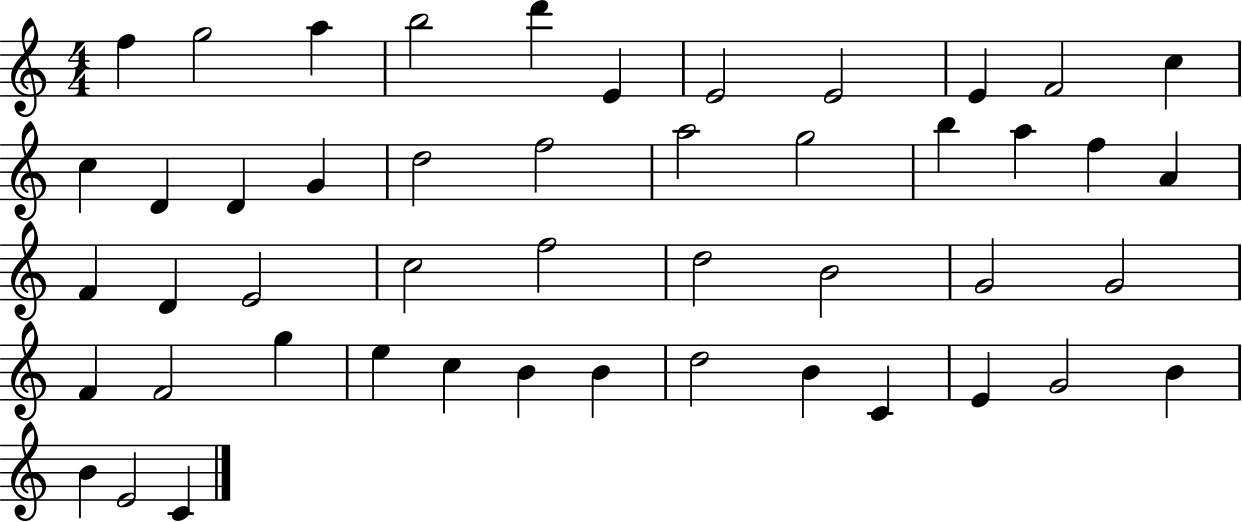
X:1
T:
M:4/4
L:1/8
K:C
f2 g4 a2 | b4 d'2 E2 | E4 E4 | E2 F4 c2 |
c2 D2 D2 G2 | d4 f4 | a4 g4 | b2 a2 f2 A2 |
F2 D2 E4 | c4 f4 | d4 B4 | G4 G4 |
F2 F4 g2 | e2 c2 B2 B2 | d4 B2 C2 | E2 G4 B2 |
B2 E4 C2 |]